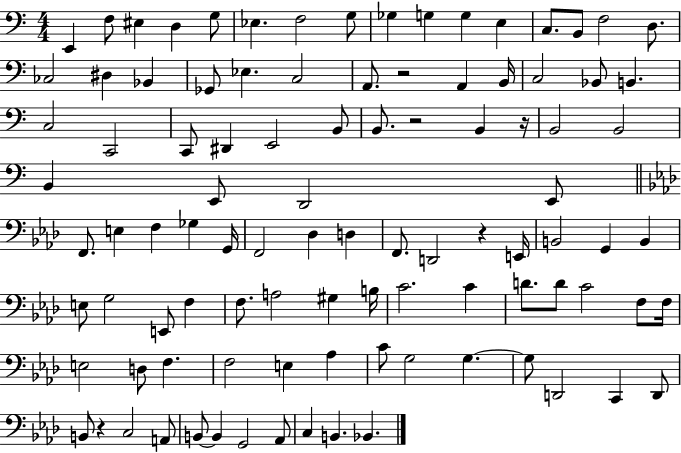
X:1
T:
M:4/4
L:1/8
K:C clef=bass
E,,2 F, ^E,2 D,2 G, | _E,3 F,4 G, | _G,2 =G,2 =G,2 E,2 | C,3/2 B,, F,4 D,3/2 |
_C,4 ^D,2 _B,,2 | _G,, _E,3 C,4 | A,,3/2 z4 A,,2 B,,/2 | C,4 _B,, =B,,3 |
C,4 C,,4 | C,, ^D,,2 E,,4 B,, | B,,3/2 z4 B,,2 z/2 | B,,4 B,,4 |
B,,2 E,, D,,4 E,, ||
K:Ab clef=bass
F,,3/2 =E,2 F,2 _G,2 =G,,/2 | F,,4 D,2 =D,2 | F,,3/2 =D,,4 z2 =E,,/2 | =B,,4 G,,2 =B,,2 |
=E, G,4 =E,, F,2 | F,3/2 =A,4 ^G,2 =B,/2 | C6 C2 | =D3/2 =D C4 F, F,/2 |
=E,4 =D, F,3 | F,4 =E,2 A,2 | C G,4 G,3- | G, =D,,4 C,,2 =D,, |
=B,, z2 C,4 =A,, | =B,,- =B,,2 G,,4 A,, | C,2 =B,,3 _B,,3 |]